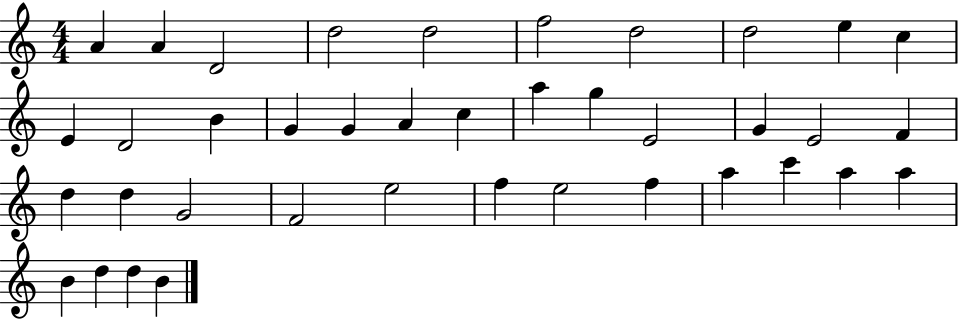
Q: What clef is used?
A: treble